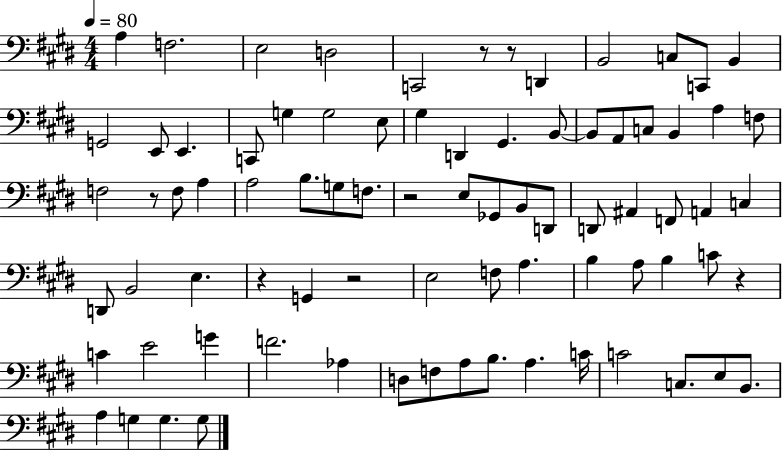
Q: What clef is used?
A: bass